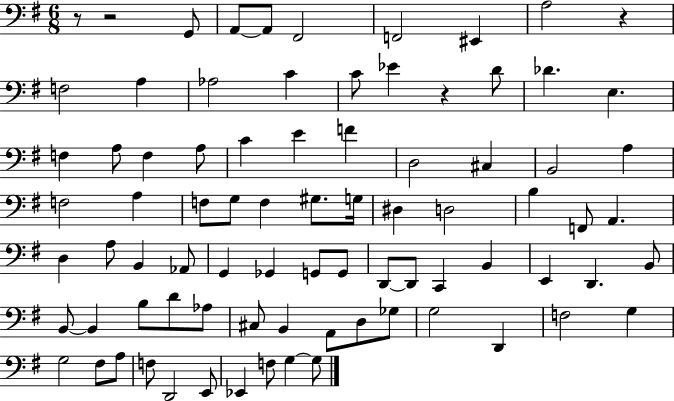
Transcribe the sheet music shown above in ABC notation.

X:1
T:
M:6/8
L:1/8
K:G clef=bass
z z4 G,, | A,,- A,, F,,4 | =F,,4 ^E,,2 | A,4 z2 |
=F,4 A,2 | _A,4 C2 | C _E2 z2 D | _D3 E,3 |
=F,2 A, =F,2 A, | C2 E2 =F2 | D,4 ^C,2 | B,,4 A,2 |
=F,4 A,2 | =F, G, =F,2 ^G,3/2 =G,/2 | ^D,2 =D,4 | B,2 =F,, A,,3 |
D,2 A, B,,2 _A,, | G,,2 _G,,2 =G,, =G,, | D,,- D,, C,,2 B,,2 | E,,2 D,,3 B,, |
B,,- B,,2 B, D _A, | ^C, B,,2 A,, D, _G, | G,4 D,,2 | =F,4 G,2 |
G,4 F, A, | =F, D,,4 E,, | _E,,2 =F, G,2- G, |]